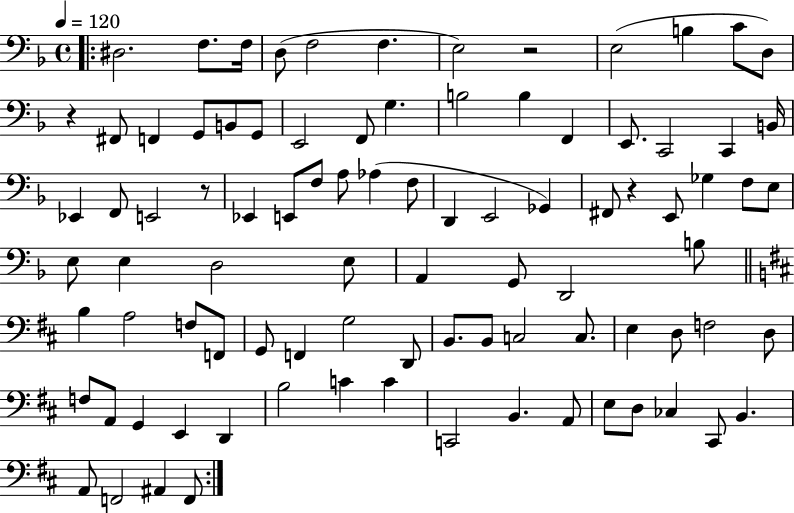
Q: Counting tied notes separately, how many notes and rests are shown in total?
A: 91